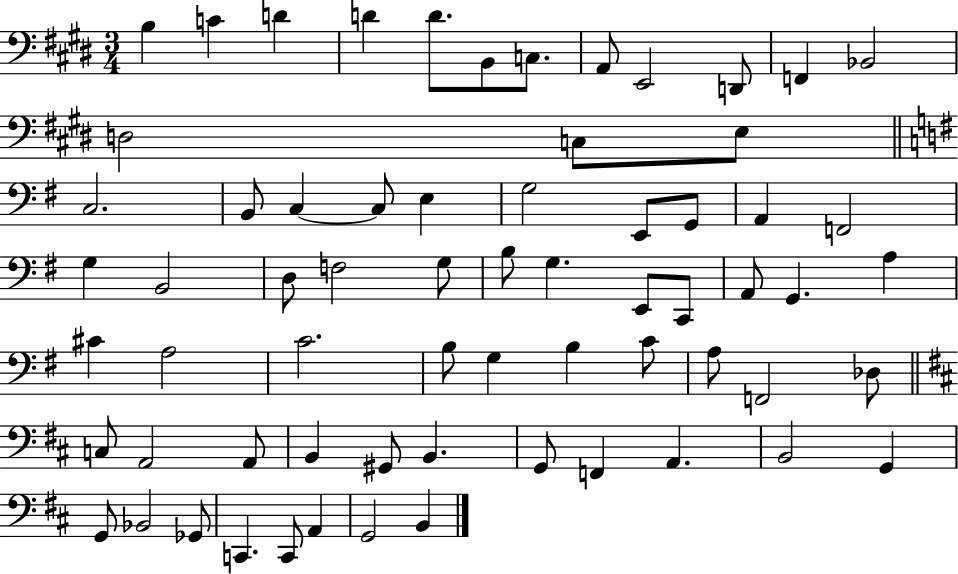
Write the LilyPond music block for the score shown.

{
  \clef bass
  \numericTimeSignature
  \time 3/4
  \key e \major
  b4 c'4 d'4 | d'4 d'8. b,8 c8. | a,8 e,2 d,8 | f,4 bes,2 | \break d2 c8 e8 | \bar "||" \break \key e \minor c2. | b,8 c4~ c8 e4 | g2 e,8 g,8 | a,4 f,2 | \break g4 b,2 | d8 f2 g8 | b8 g4. e,8 c,8 | a,8 g,4. a4 | \break cis'4 a2 | c'2. | b8 g4 b4 c'8 | a8 f,2 des8 | \break \bar "||" \break \key d \major c8 a,2 a,8 | b,4 gis,8 b,4. | g,8 f,4 a,4. | b,2 g,4 | \break g,8 bes,2 ges,8 | c,4. c,8 a,4 | g,2 b,4 | \bar "|."
}